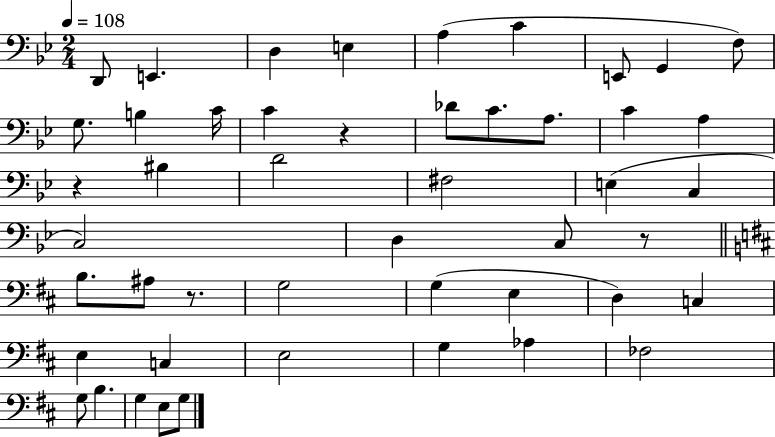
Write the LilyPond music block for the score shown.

{
  \clef bass
  \numericTimeSignature
  \time 2/4
  \key bes \major
  \tempo 4 = 108
  d,8 e,4. | d4 e4 | a4( c'4 | e,8 g,4 f8) | \break g8. b4 c'16 | c'4 r4 | des'8 c'8. a8. | c'4 a4 | \break r4 bis4 | d'2 | fis2 | e4( c4 | \break c2) | d4 c8 r8 | \bar "||" \break \key d \major b8. ais8 r8. | g2 | g4( e4 | d4) c4 | \break e4 c4 | e2 | g4 aes4 | fes2 | \break g8 b4. | g4 e8 g8 | \bar "|."
}